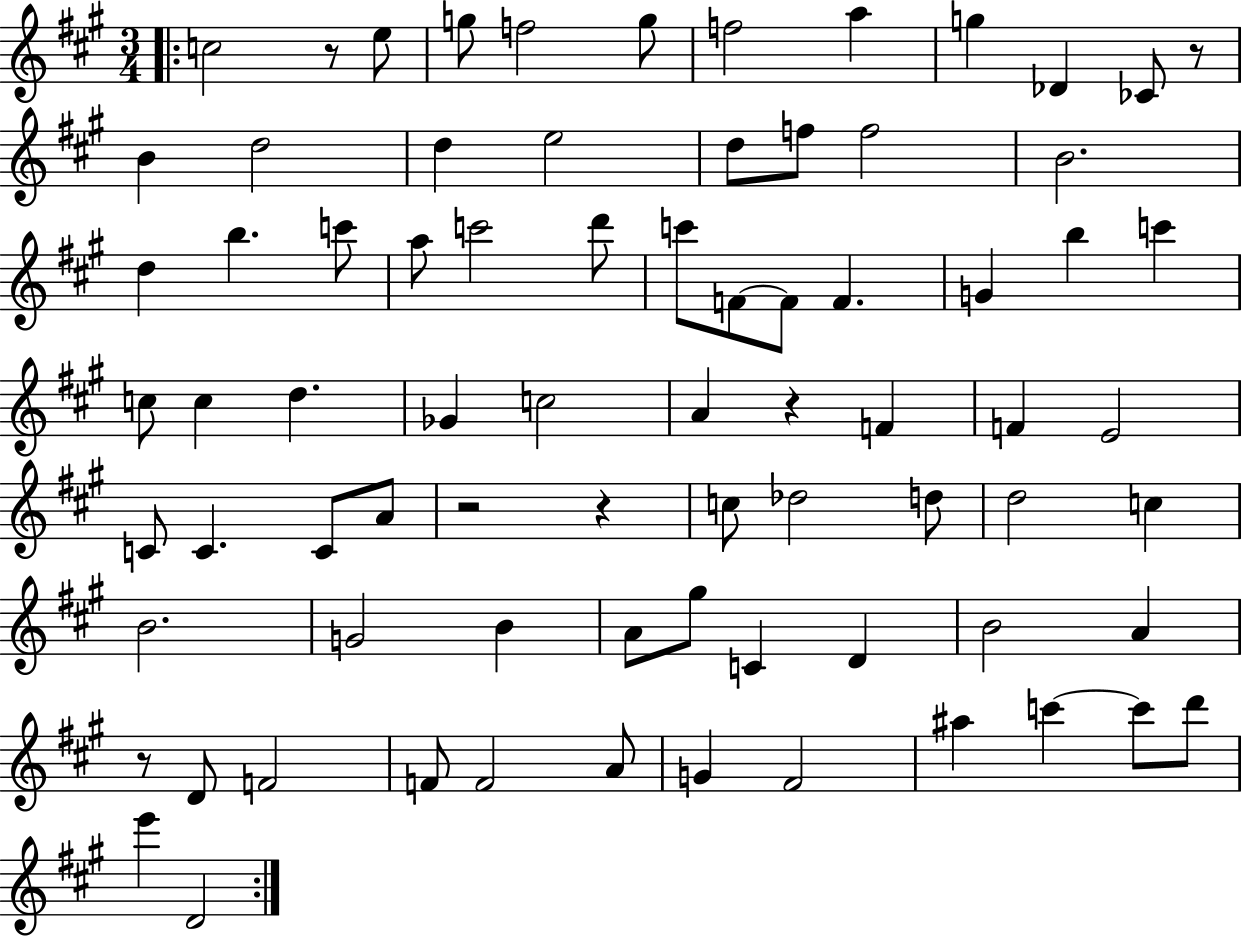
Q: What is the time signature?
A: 3/4